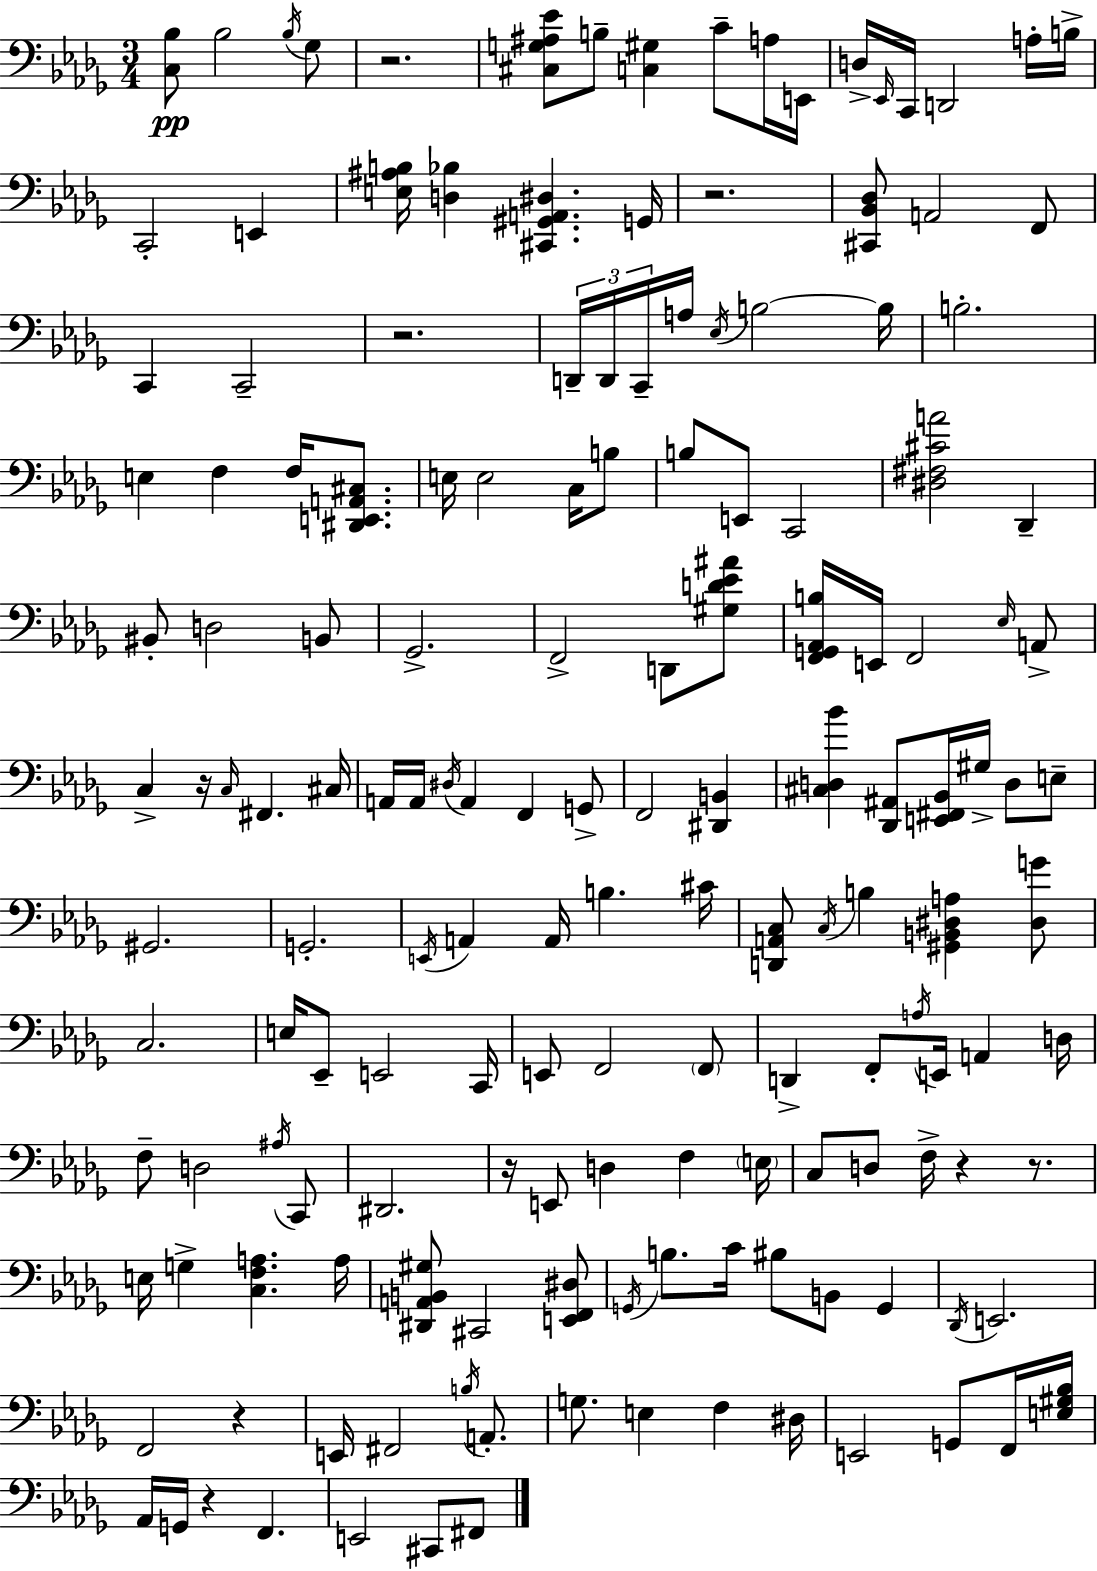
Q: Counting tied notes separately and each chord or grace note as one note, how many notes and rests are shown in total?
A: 159